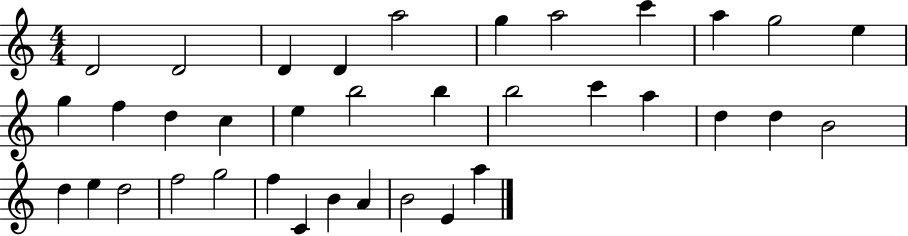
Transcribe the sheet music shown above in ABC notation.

X:1
T:
M:4/4
L:1/8
K:C
D4 D4 | D2 D2 a4 | g2 a4 c'2 | a2 g4 e2 |
g2 f2 d2 c2 | e2 b4 b2 | b4 c'2 a2 | d2 d2 B4 |
d2 e2 d4 | f4 g4 | f2 C2 B2 A2 | B4 E2 a2 |]